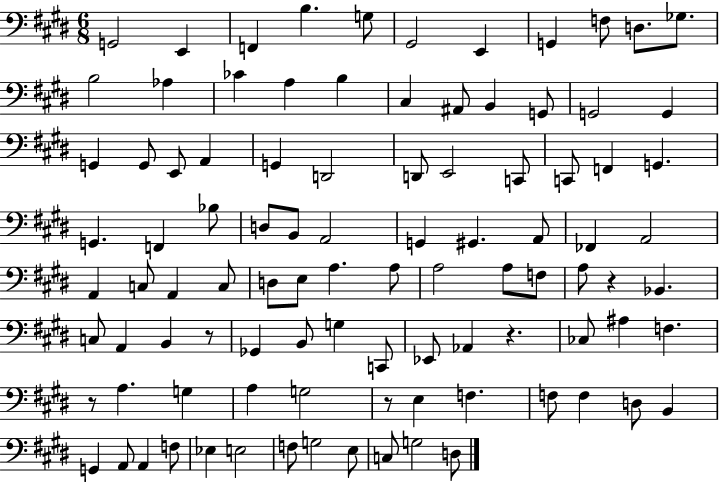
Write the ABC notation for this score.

X:1
T:
M:6/8
L:1/8
K:E clef=bass
=G,,4 E,,2 | =F,,2 B,3 =G, | G,,4 E,,2 | =G,,2 =F, =D,3/2 _G,3/2 |
B,4 _A,2 | _C2 A,2 B,2 | C,2 ^A,, B,,2 =G,, | =G,,4 =G,,2 |
=G,,2 =G,, E,, A,,2 | =G,,2 =D,,4 | =D,, E,,4 =C,, | =C,, =F,,2 =G,,3 |
=G,,3 =F,,2 _B, | =D, B,, A,,4 | =G,,2 ^G,,3 A,, | _F,,2 A,,4 |
A,,2 =C, A,,2 =C, | =D, E, A,3 A, | A,4 A, =F, | A, z2 _B,,3 |
=C, A,,2 B,,2 z | _G,,2 B,, =G,2 =C,, | _E,, _A,,2 z3 | _C, ^A,2 =F,3 |
z A,3 =G,2 | A,2 =G,4 | z E,2 =F,3 | =F, =F,2 =D, B,,2 |
=G,,2 A,, A,,2 =F, | _E,2 =E,4 | =F, =G,4 E, | =C, =G,4 =D, |]